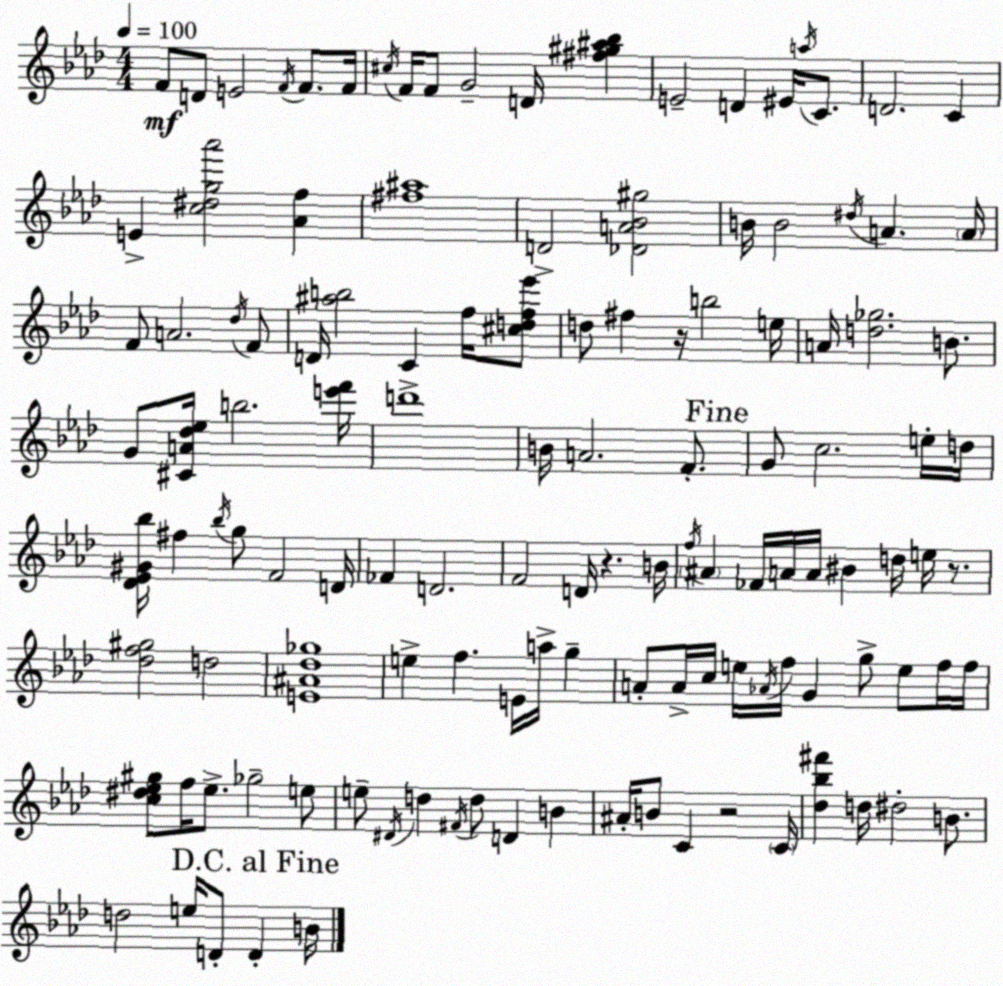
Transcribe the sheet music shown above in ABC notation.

X:1
T:
M:4/4
L:1/8
Q:1/4=100
K:Fm
!mf!F =D =E4 {/F/2} F3/2 F/2 | {/^c/2} F/2 F !tenuto!G4 =D/2 [^f^g^ab]2 | !tenuto!=E4 =D2 ^E/2 {/=a/2} C3/2 | =D6 C2 |
!accent!=E2 [c^dga']4 [Af]2 | [^f^a]8 | !accent!=D4 [_D=AB^g]4 | =B/2 =B4 {/^d/2} =A3 =A/2 |
F =A6 {/d/2} F | =D/2 [^a=b]4 C2 f/2 [^c=dfe'] | =d ^f2 z/2 =b4 =e/2 | =A/2 [=d_g]6 =B3/2 |
G [^C=Ade]/2 =b6 [=e'f']/2 | !accent!=d'8 | =B/2 =A6 .F3/2 "^Fine"| G c6 .=e/2 =d/2 |
[DE^Gb]/2 ^f2 {/b/2} =g =F4 =D/2 | _F2 =D6 | F4 =D/2 z3 =B/2 | {/f/2} ^A2 _F/2 =A/2 =A/2 ^B2 =d/2 =e/2 z3/2 |
[df^g]4 =d4 | [=E^Ad_g]8 | !accent!=e2 f3 =E/2 !accent!=a/2 !tenuto!g2 | .=A !accent!=A/2 c/2 =e/2 {/_A/2} f/2 G2 !accent!g =e f/2 f/2 |
[c^de^g] f/2 !accent!e3/2 !tenuto!_g4 =e | !tenuto!=e {/^D/2} =d2 {/^F/2} =d =D2 =B2 | .^A/2 =B C2 z4 C/2 | [db^f']2 =d/2 .^d4 =B3/2 |
=d4 =e/2 .=D .=D2 =B/2 "^D.C. al Fine"|]